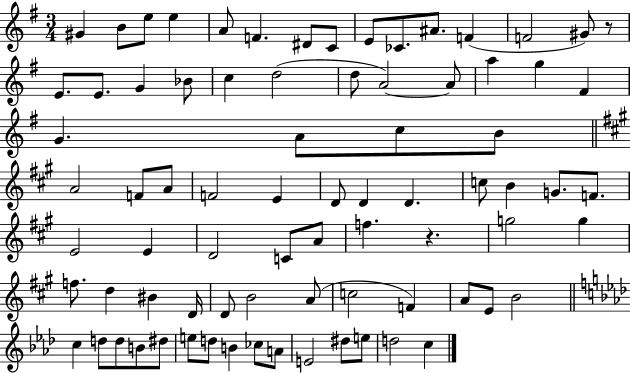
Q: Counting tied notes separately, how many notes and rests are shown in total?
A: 79